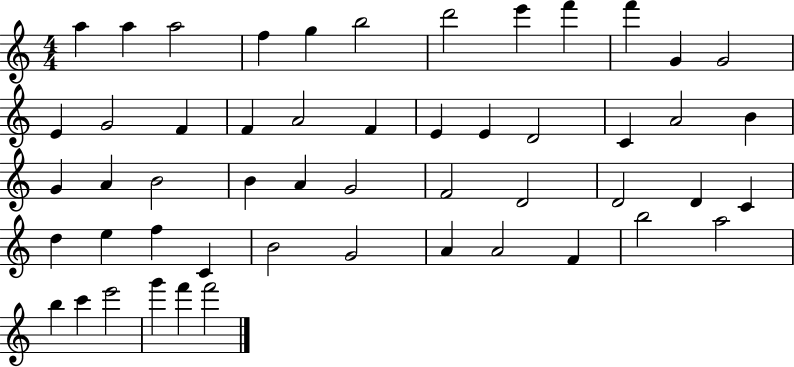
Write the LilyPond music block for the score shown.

{
  \clef treble
  \numericTimeSignature
  \time 4/4
  \key c \major
  a''4 a''4 a''2 | f''4 g''4 b''2 | d'''2 e'''4 f'''4 | f'''4 g'4 g'2 | \break e'4 g'2 f'4 | f'4 a'2 f'4 | e'4 e'4 d'2 | c'4 a'2 b'4 | \break g'4 a'4 b'2 | b'4 a'4 g'2 | f'2 d'2 | d'2 d'4 c'4 | \break d''4 e''4 f''4 c'4 | b'2 g'2 | a'4 a'2 f'4 | b''2 a''2 | \break b''4 c'''4 e'''2 | g'''4 f'''4 f'''2 | \bar "|."
}